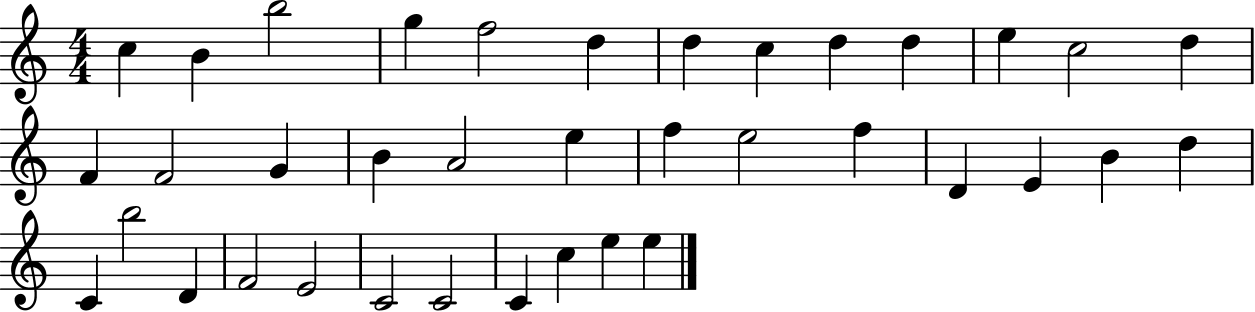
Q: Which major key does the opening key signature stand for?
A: C major